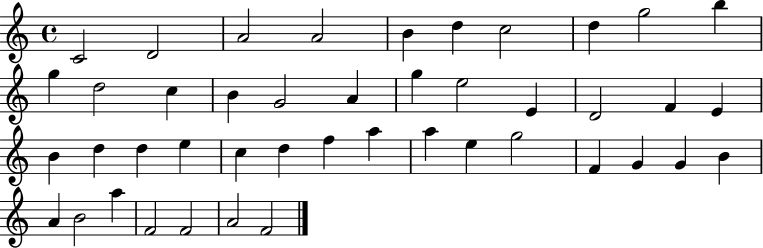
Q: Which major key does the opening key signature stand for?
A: C major